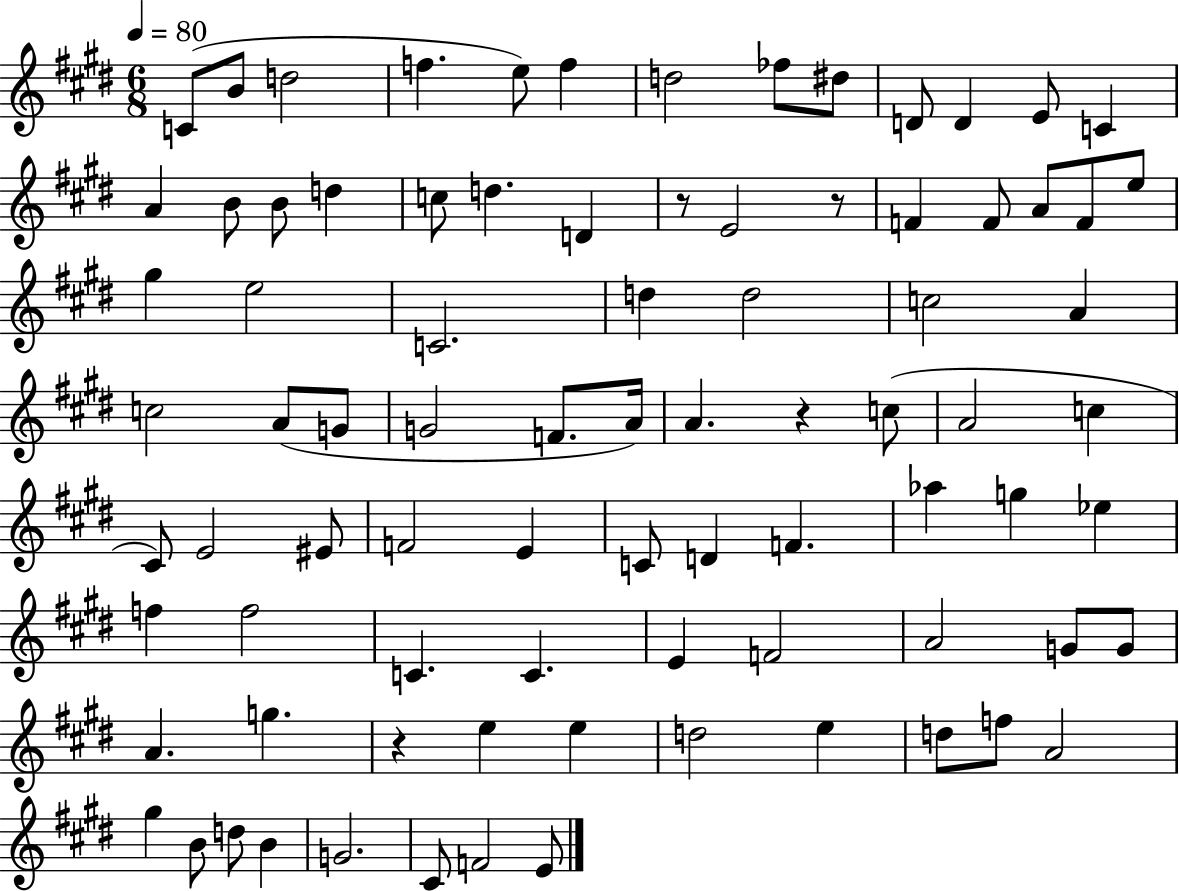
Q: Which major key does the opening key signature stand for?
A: E major